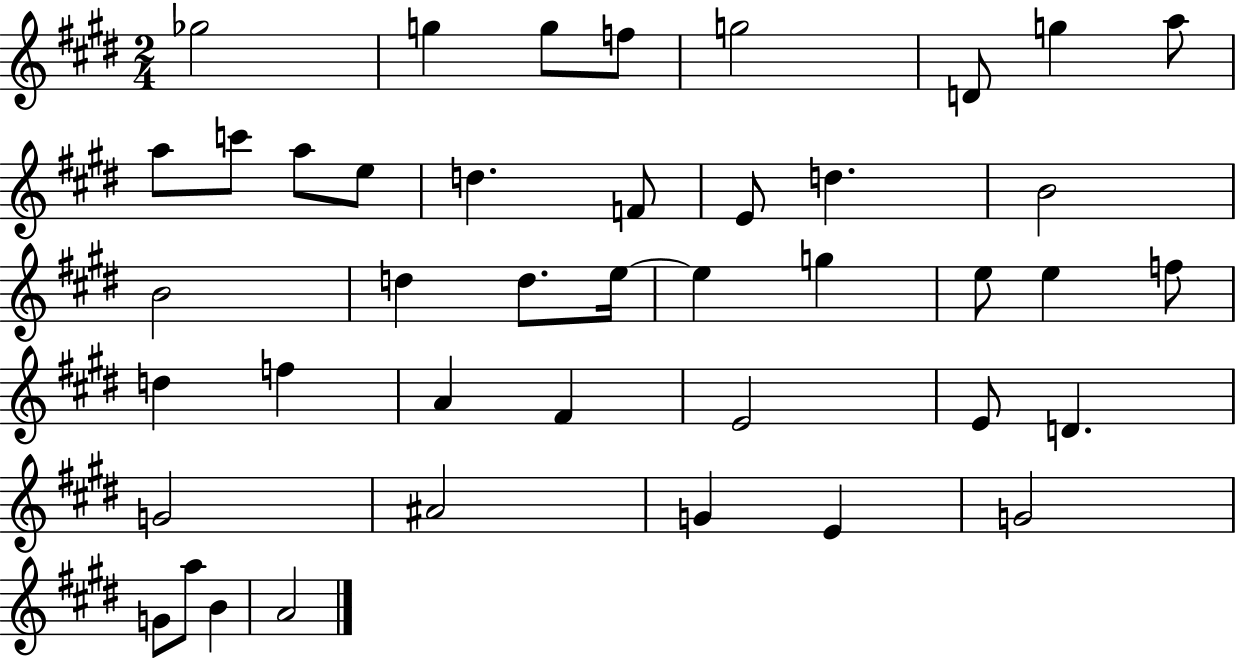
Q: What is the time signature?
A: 2/4